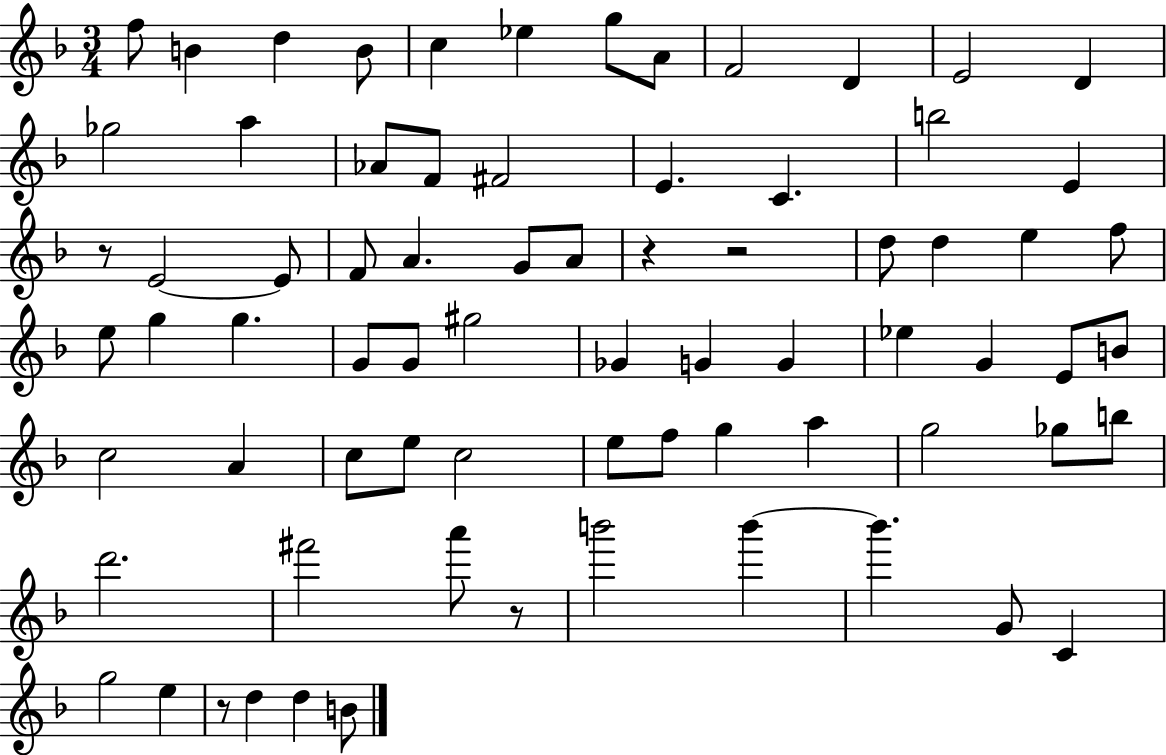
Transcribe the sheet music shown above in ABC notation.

X:1
T:
M:3/4
L:1/8
K:F
f =B2 d2 =B | c2 _e2 g A | F4 D2 | E4 D2 |
_g4 a2 | _A F ^F4 | E3 C3 | =b4 E2 |
z E4- E | F A3 G A | z2 z4 | d d2 e2 f |
e g2 g3 | G G ^g4 | _G2 =G2 =G2 | _e2 G2 =E =B |
c4 A2 | c e c4 | e f g2 a2 | g4 _g =b |
d'6 | ^f'4 a' z | =b'4 =b'2- | =b'3 G C2 |
g4 e2 | z d2 d2 =B |]